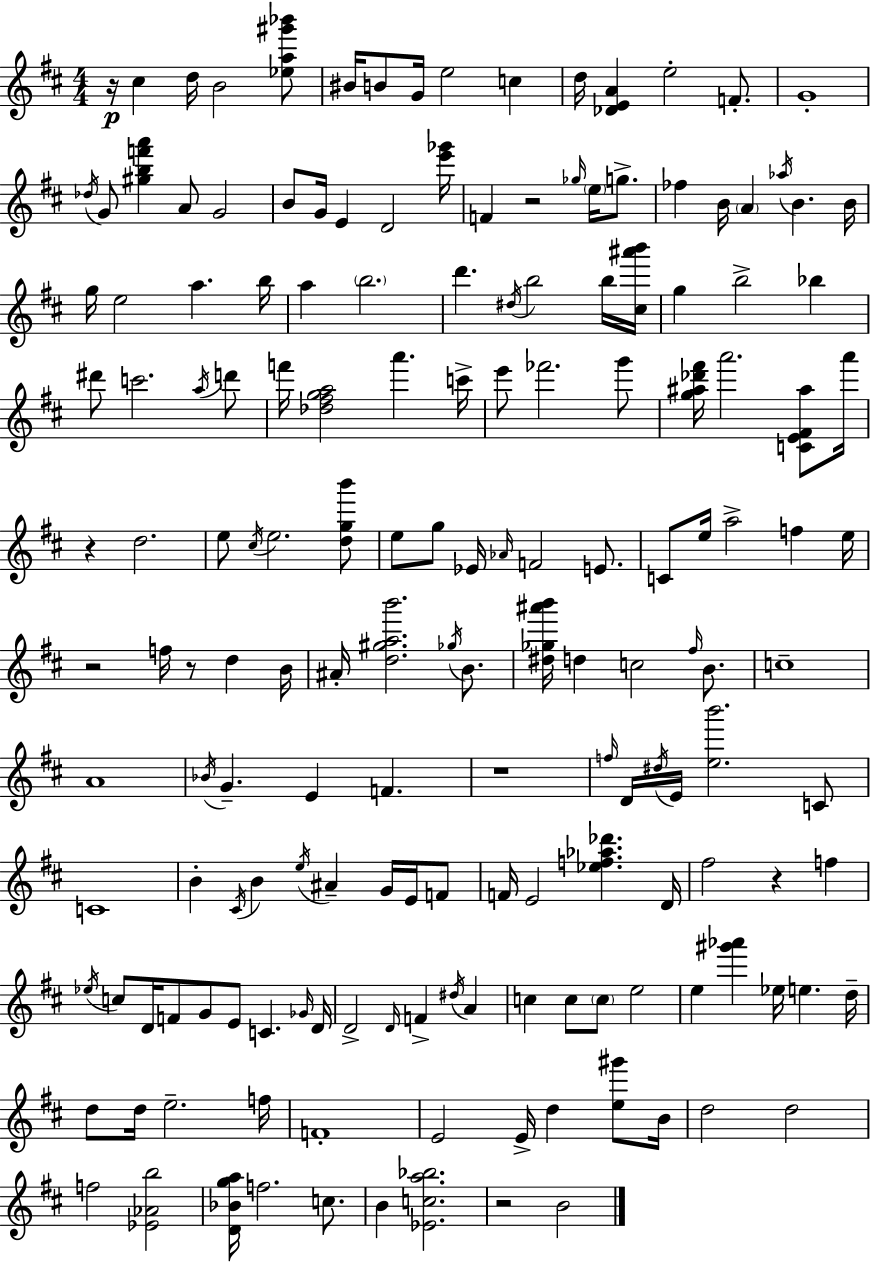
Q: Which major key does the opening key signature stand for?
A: D major